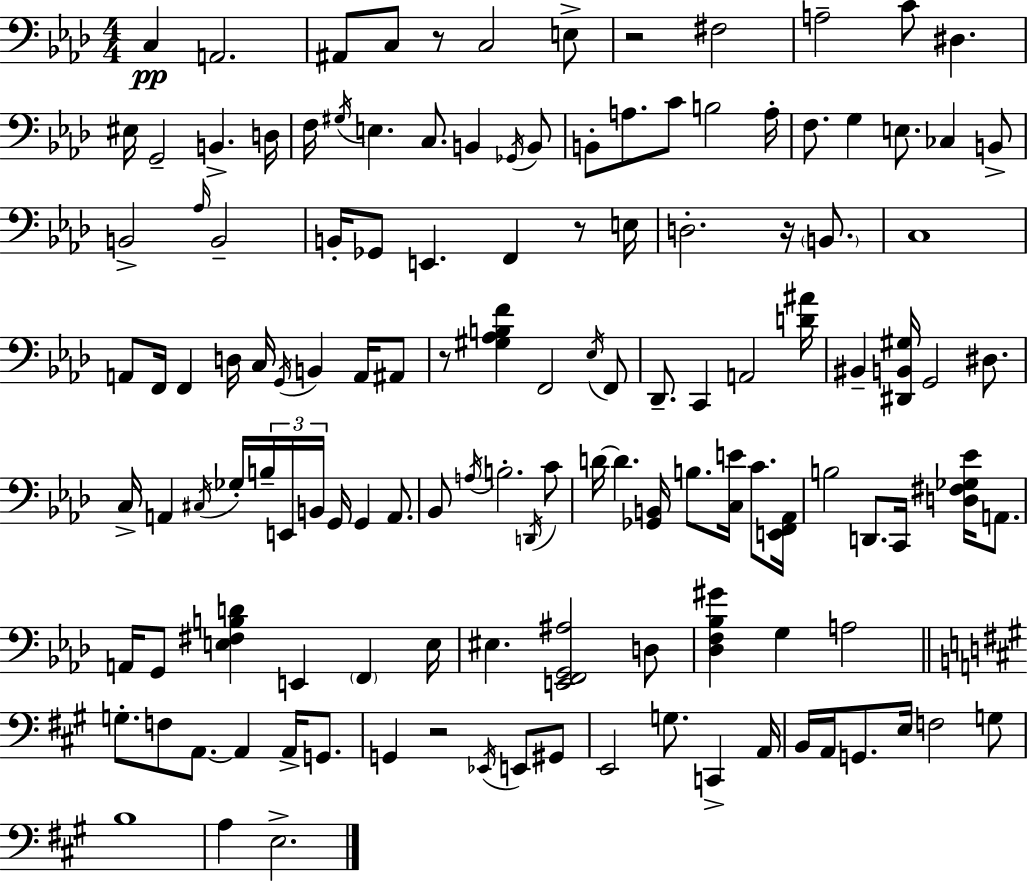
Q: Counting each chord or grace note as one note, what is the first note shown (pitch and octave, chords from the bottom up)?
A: C3